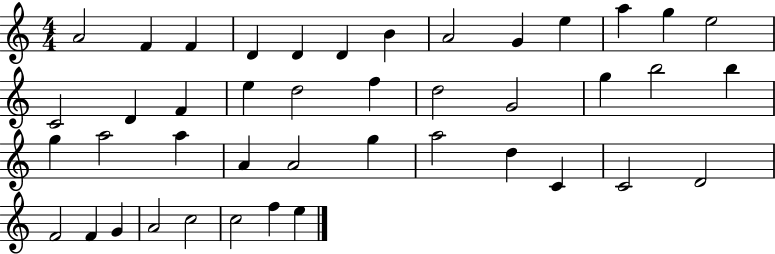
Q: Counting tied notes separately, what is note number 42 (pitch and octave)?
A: F5